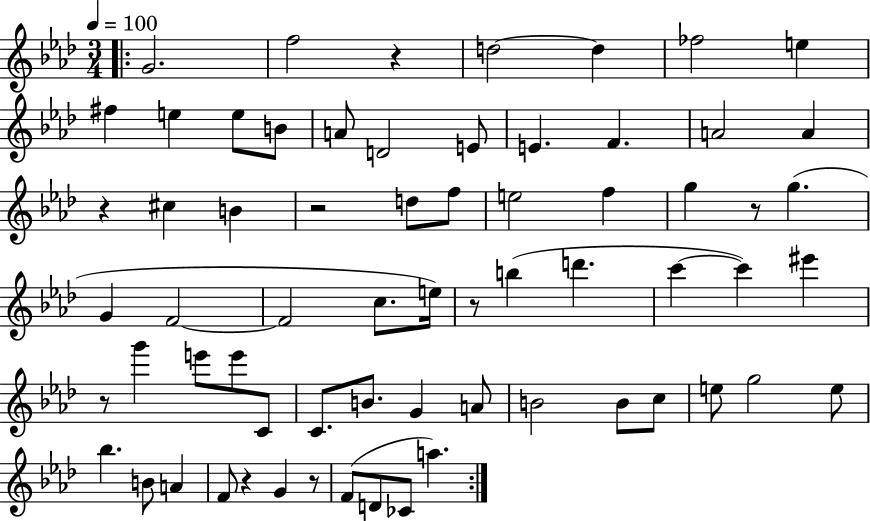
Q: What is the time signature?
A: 3/4